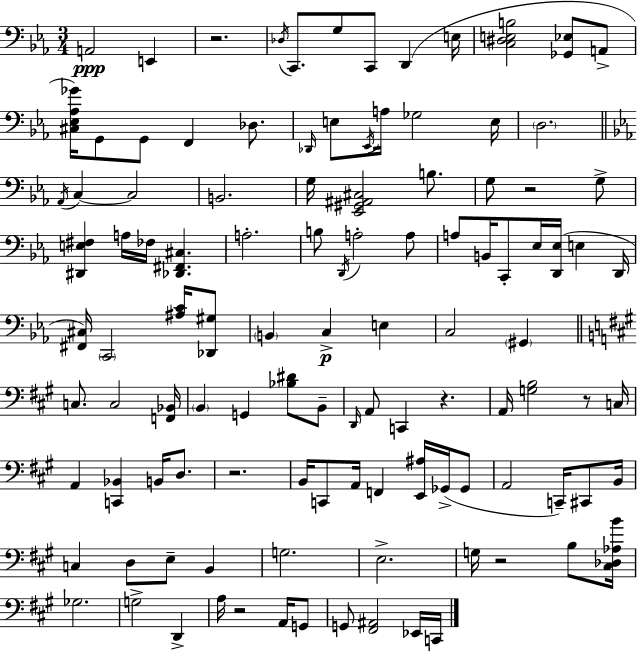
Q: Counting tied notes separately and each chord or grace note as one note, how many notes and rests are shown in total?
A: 111